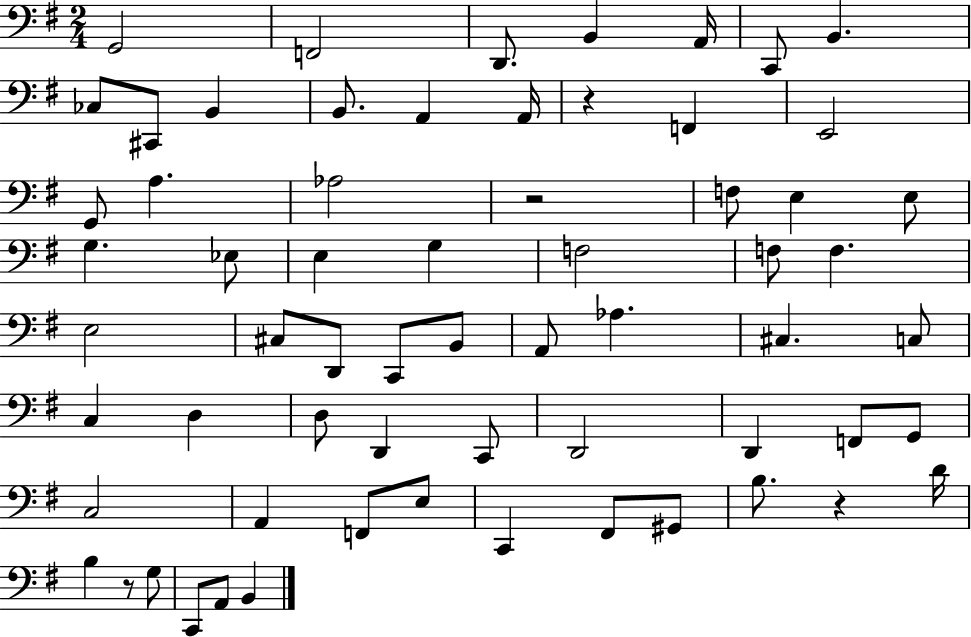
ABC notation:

X:1
T:
M:2/4
L:1/8
K:G clef=bass
G,,4 | =F,,4 | D,,3/2 B,,2 A,,/2 | C,, B,,3 |
_C, ^C,, B,,2 | B,,3/2 A,,2 A,,/2 | z2 =F,,2 | E,,4 |
G,, A,3 | _A,4 | z4 | =F, E,2 E, |
G,3 _E, | E,2 G,2 | =F,4 | =F, =F,3 |
E,4 | ^C, D,, =C,, B,, | A,, _A,3 | ^C,3 =C, |
C,2 D,2 | D, D,,2 C,, | D,,4 | D,,2 =F,, G,, |
C,4 | A,,2 =F,, E, | C,,2 F,, ^G,, | B,3/2 z2 D/2 |
B,2 z G, | C,, A,, B,,2 |]